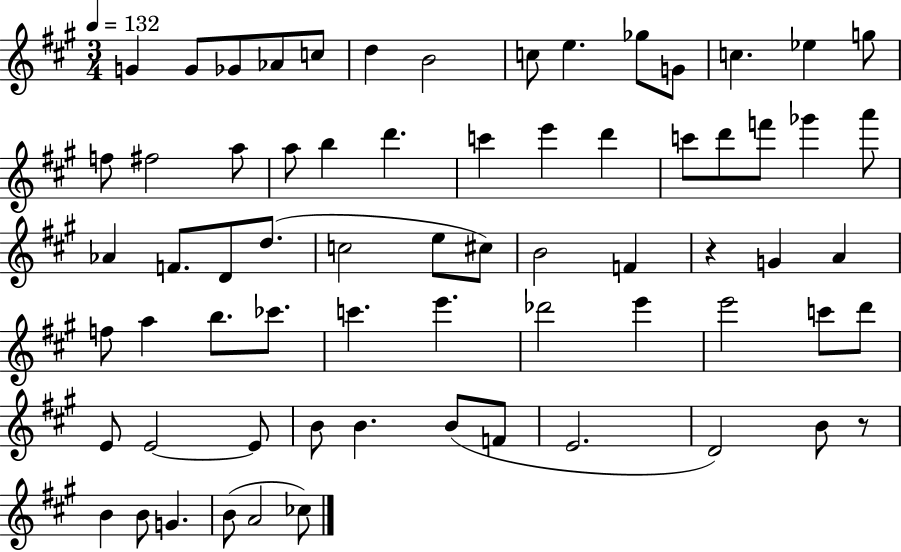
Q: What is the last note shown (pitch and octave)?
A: Cb5